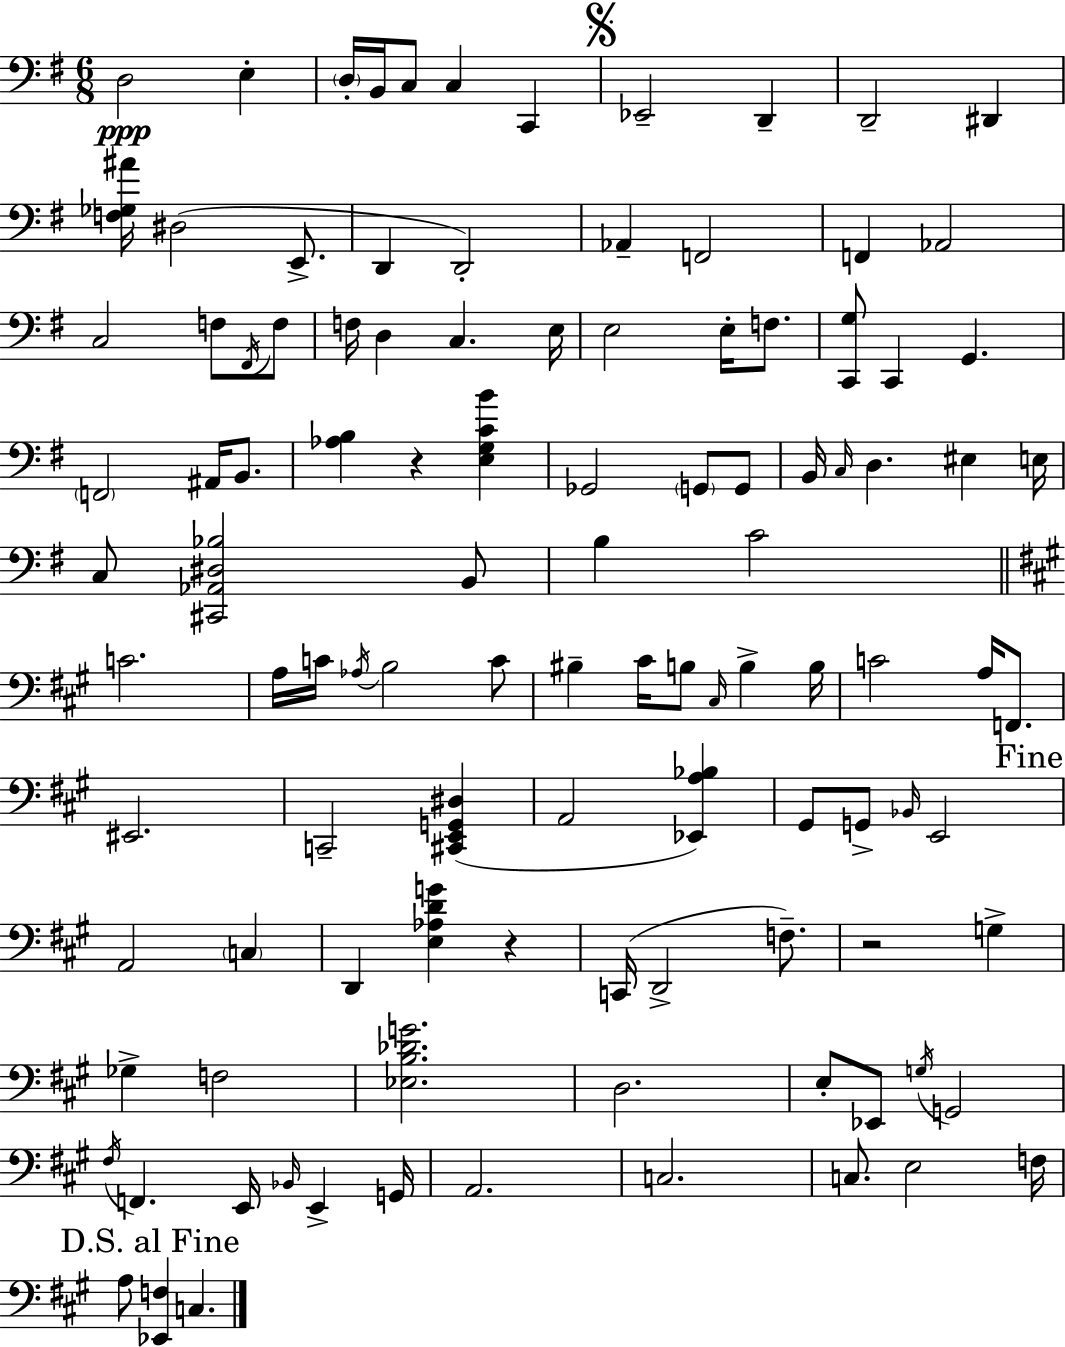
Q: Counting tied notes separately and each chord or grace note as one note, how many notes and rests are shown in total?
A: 109